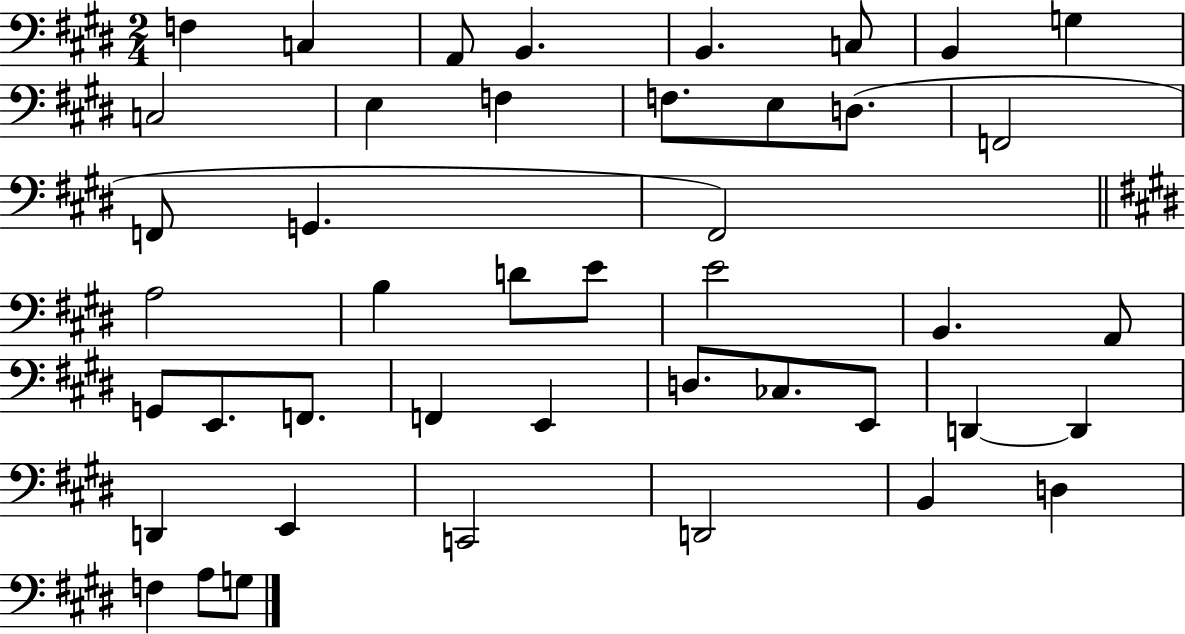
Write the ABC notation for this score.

X:1
T:
M:2/4
L:1/8
K:E clef=bass
=F,2 =C,2 | A,, B,,3 | B,,3 =C, | B,,2 =G,2 |
=C,4 | E,2 =F,2 | =F,3/2 E, (=D,3/2 | =F,,4 |
=F,, =G,,3 | F,,4) ||
K:E clef=bass
A,4 | B,2 =D E | E4 | B,,3 A,, |
=G,, E,,3/2 =F,,3/2 | =F,,2 E,,2 | =D,3/2 _C,3/2 E,, | =D,,2- =D,,2 |
=D,,2 E,,2 | =C,,4 | =D,,4 | B,,2 =D,2 |
=F,2 A, =G, |]